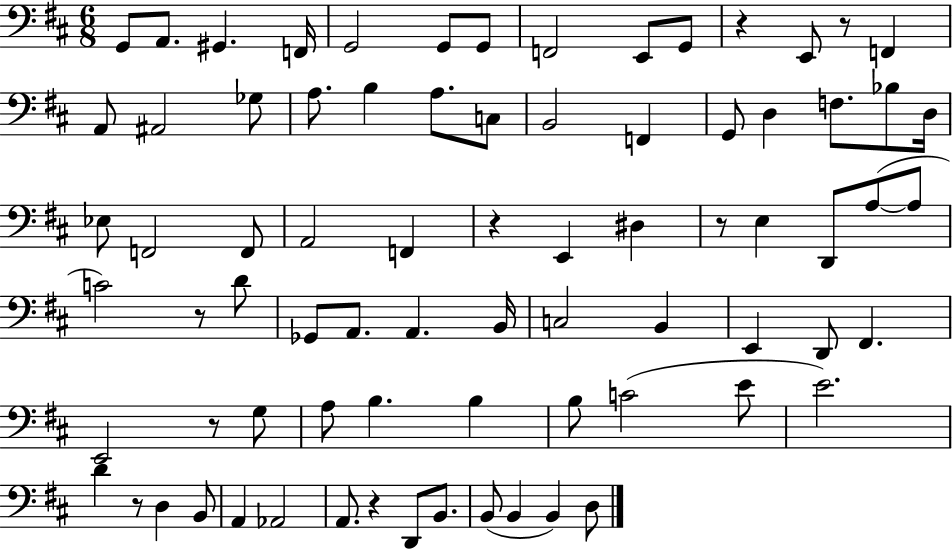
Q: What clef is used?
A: bass